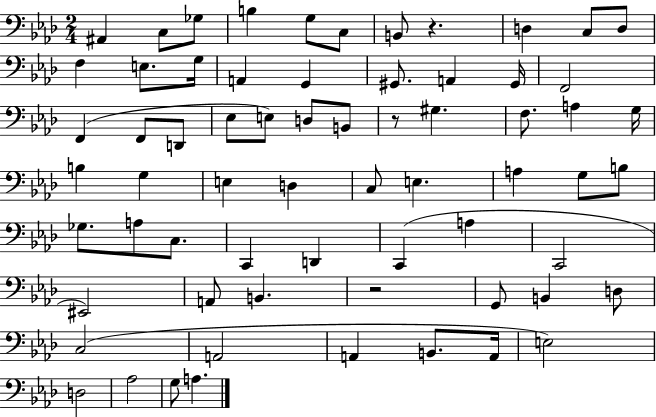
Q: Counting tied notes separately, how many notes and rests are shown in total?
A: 66